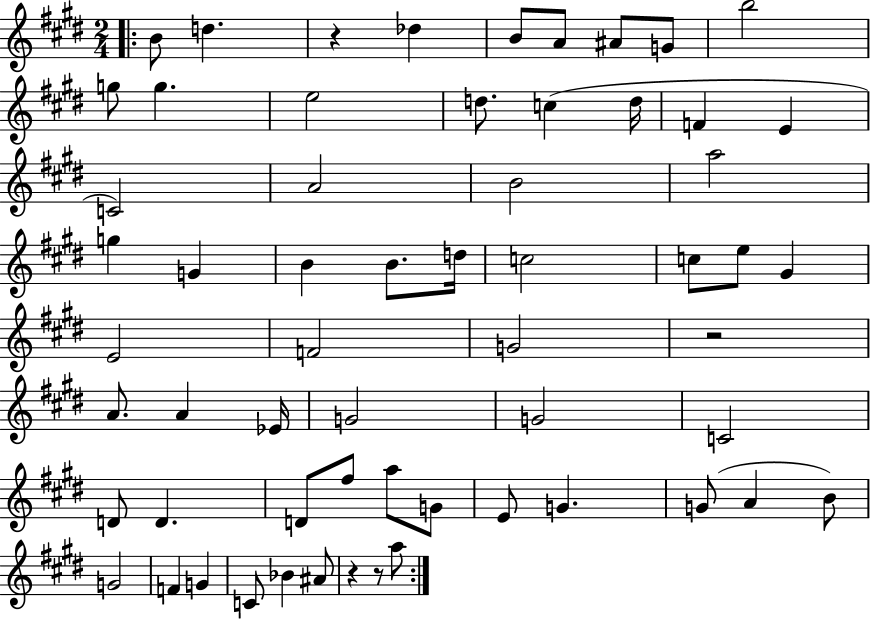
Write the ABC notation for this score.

X:1
T:
M:2/4
L:1/8
K:E
|: B =d3 | z2 _d2 | B A ^A =G | b4 |
=g =g3 | e4 | =d3/2 (=c2 =d/2 | =F2 E2 |
=C4) | A4 | B4 | a4 |
=g2 =G2 | B2 B3/2 =d/2 | =c4 | =c e G2 |
E4 | =F4 | =G4 | z4 |
A3/2 A2 _E/2 | =G4 | =G4 | =C4 |
=D =D3 | =D f a =G | E =G3 | (=G A2 B) |
=G4 | =F2 =G2 | =C _B2 ^A | z2 z a :|